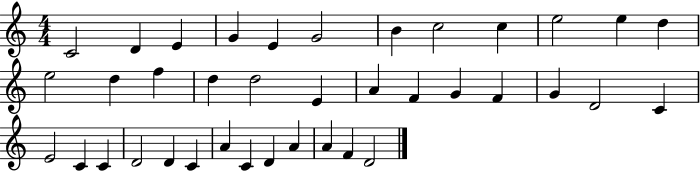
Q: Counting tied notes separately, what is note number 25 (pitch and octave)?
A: C4